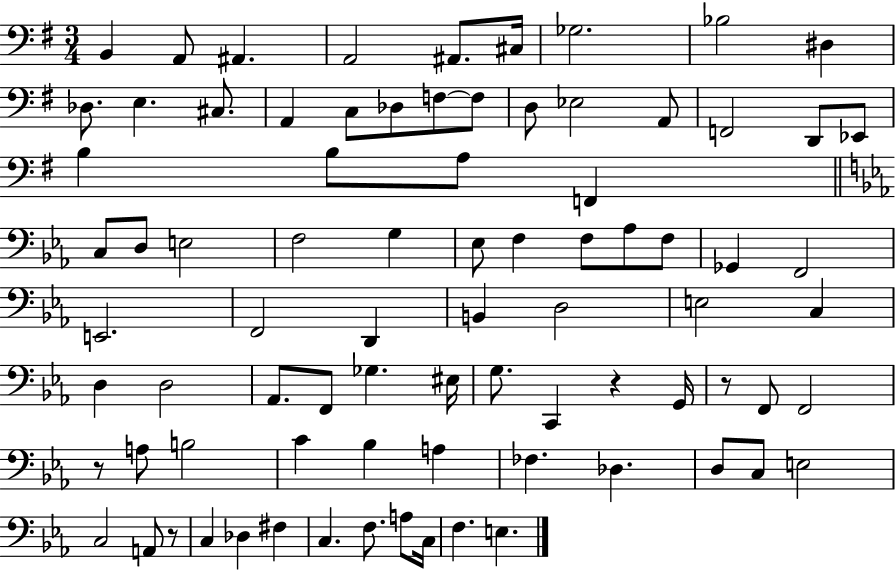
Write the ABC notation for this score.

X:1
T:
M:3/4
L:1/8
K:G clef=bass
B,,2 A,, ^A,,3 | A,,4 ^A,,3/2 ^C,/2 | _G,6 | _B,4 ^D,2 |
_D,3/2 E,3 ^C,3/2 | A,,2 C, _D, =F,- =F, | D, _E,4 A,, | =F,,4 D,, _E,, |
B,2 B, A, =F,,2 ||
K:Eb clef=bass
C, D, =E,4 | F,4 G,2 | E, F,2 F, A, F, | _G,,2 F,,4 |
=E,,6 | F,,4 D,,2 | =B,,2 D,4 | =E,4 C,2 |
D,2 D,4 | A,,3/2 F,, _G,3 ^E,/2 | G,3/2 C,,2 z2 G,,/2 | z F,, F,,4 |
z =A, =B,4 | C2 B,2 =A,2 | _F,3 _D,3 | D, C, =E,4 |
C,4 =A,, z | C,2 _D,2 ^F,2 | C,3 F,3/2 =A, C,/2 | F,3 =E,3 |]